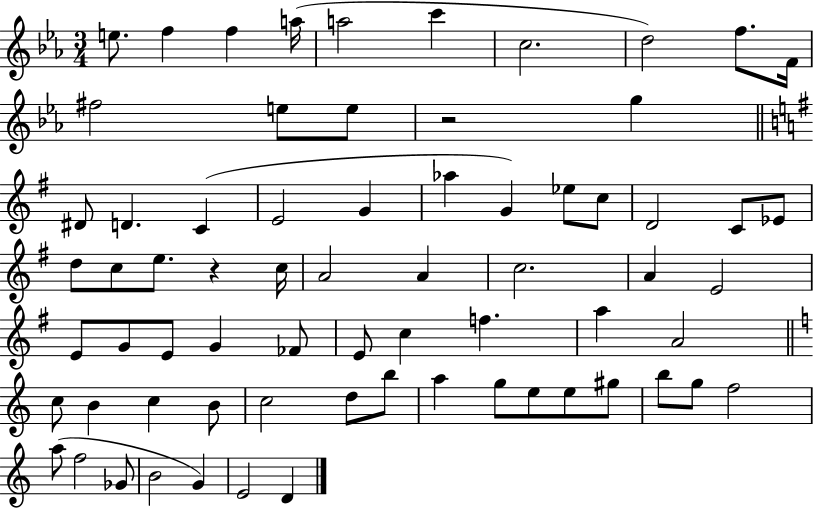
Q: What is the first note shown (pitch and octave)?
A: E5